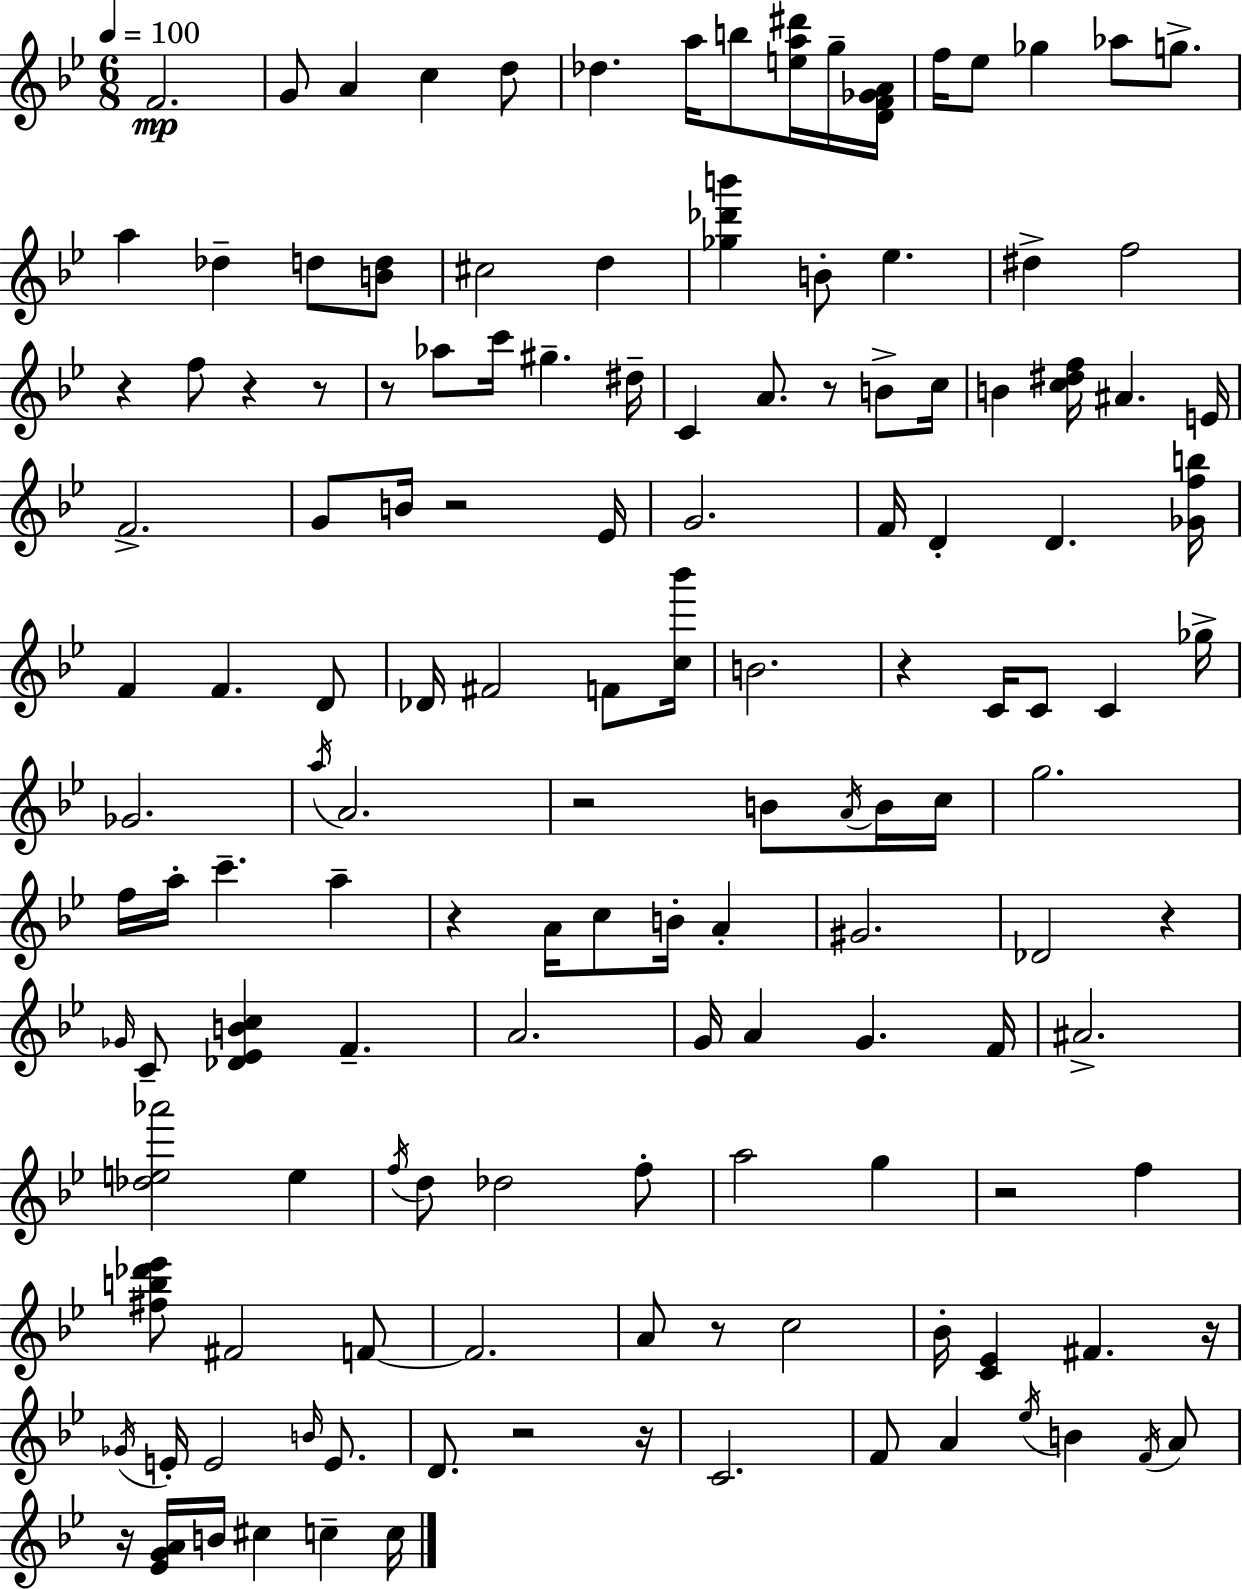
F4/h. G4/e A4/q C5/q D5/e Db5/q. A5/s B5/e [E5,A5,D#6]/s G5/s [D4,F4,Gb4,A4]/s F5/s Eb5/e Gb5/q Ab5/e G5/e. A5/q Db5/q D5/e [B4,D5]/e C#5/h D5/q [Gb5,Db6,B6]/q B4/e Eb5/q. D#5/q F5/h R/q F5/e R/q R/e R/e Ab5/e C6/s G#5/q. D#5/s C4/q A4/e. R/e B4/e C5/s B4/q [C5,D#5,F5]/s A#4/q. E4/s F4/h. G4/e B4/s R/h Eb4/s G4/h. F4/s D4/q D4/q. [Gb4,F5,B5]/s F4/q F4/q. D4/e Db4/s F#4/h F4/e [C5,Bb6]/s B4/h. R/q C4/s C4/e C4/q Gb5/s Gb4/h. {A5/s} A4/h. R/h B4/e {A4/s} B4/s C5/s G5/h. F5/s A5/s C6/q. A5/q R/q A4/s C5/e B4/s A4/q G#4/h. Db4/h R/q {Gb4/s} C4/e [Db4,Eb4,B4,C5]/q F4/q. A4/h. G4/s A4/q G4/q. F4/s A#4/h. [Db5,E5,Ab6]/h E5/q {F5/s} D5/e Db5/h F5/e A5/h G5/q R/h F5/q [F#5,B5,Db6,Eb6]/e F#4/h F4/e F4/h. A4/e R/e C5/h Bb4/s [C4,Eb4]/q F#4/q. R/s {Gb4/s} E4/s E4/h {B4/s} E4/e. D4/e. R/h R/s C4/h. F4/e A4/q {Eb5/s} B4/q {F4/s} A4/e R/s [Eb4,G4,A4]/s B4/s C#5/q C5/q C5/s